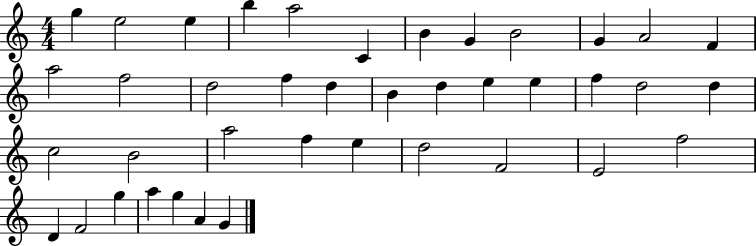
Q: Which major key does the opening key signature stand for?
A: C major